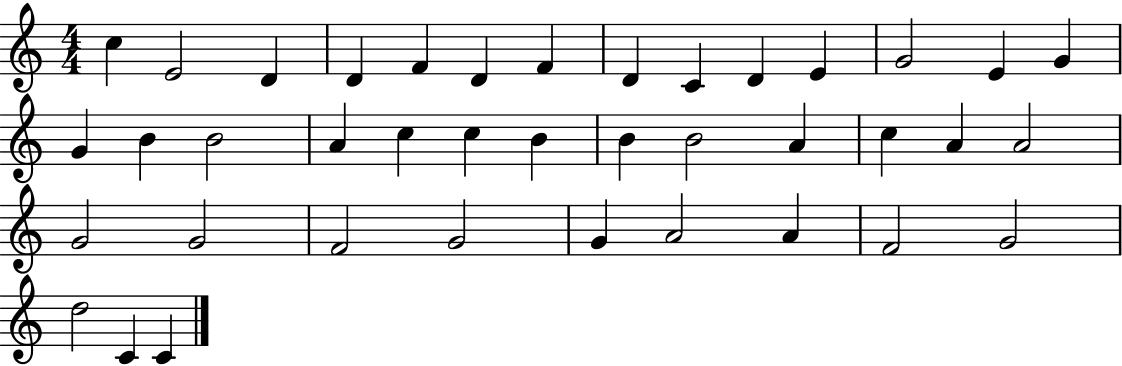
{
  \clef treble
  \numericTimeSignature
  \time 4/4
  \key c \major
  c''4 e'2 d'4 | d'4 f'4 d'4 f'4 | d'4 c'4 d'4 e'4 | g'2 e'4 g'4 | \break g'4 b'4 b'2 | a'4 c''4 c''4 b'4 | b'4 b'2 a'4 | c''4 a'4 a'2 | \break g'2 g'2 | f'2 g'2 | g'4 a'2 a'4 | f'2 g'2 | \break d''2 c'4 c'4 | \bar "|."
}